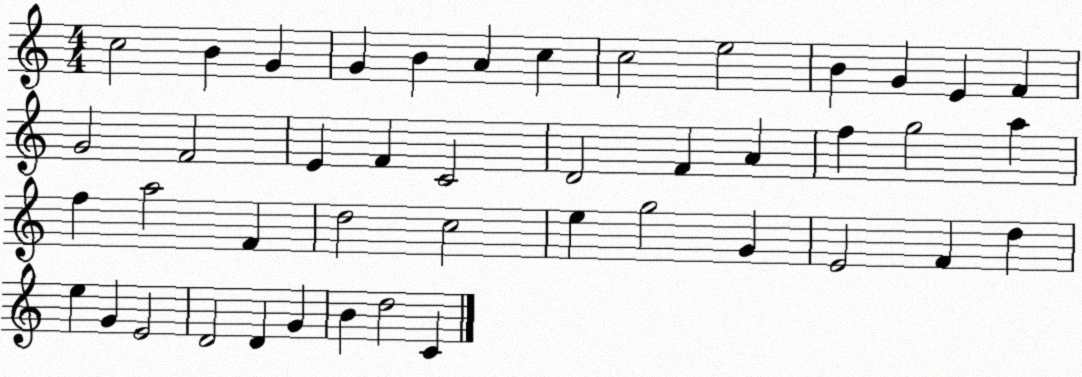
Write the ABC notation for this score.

X:1
T:
M:4/4
L:1/8
K:C
c4 B2 G2 | G2 B2 A2 c2 | c4 e4 | B2 G2 E2 F2 |
G4 F4 | E2 F2 C4 | D4 F2 A2 | f2 g4 a2 |
f2 a4 F2 | d4 c4 | e2 g4 G2 | E4 F2 d2 |
e2 G2 E4 | D4 D2 G2 | B2 d4 C2 |]